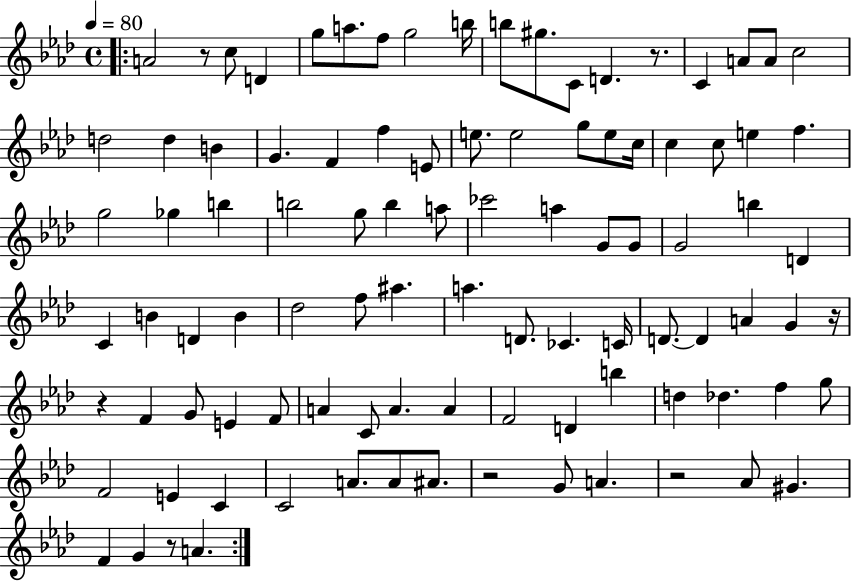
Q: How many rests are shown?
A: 7